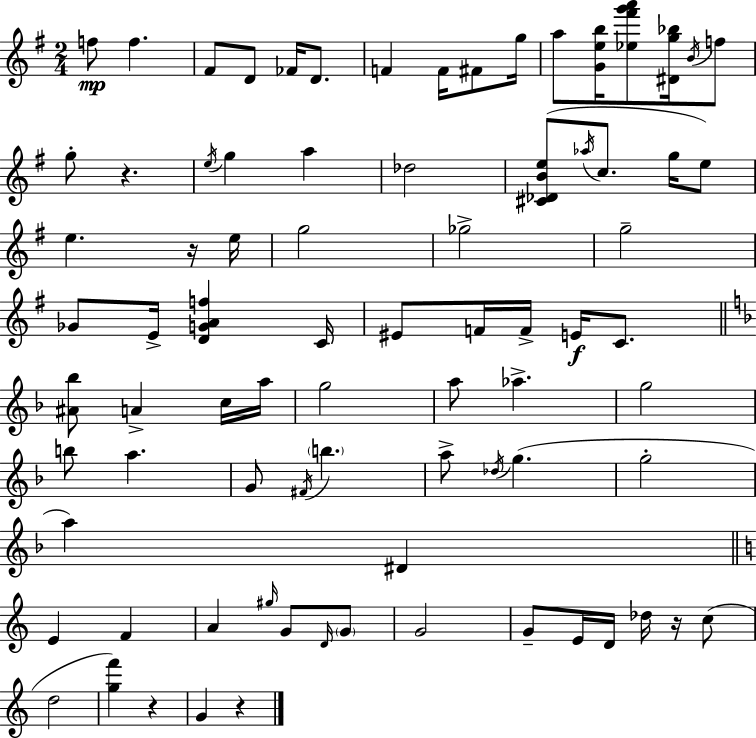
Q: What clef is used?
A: treble